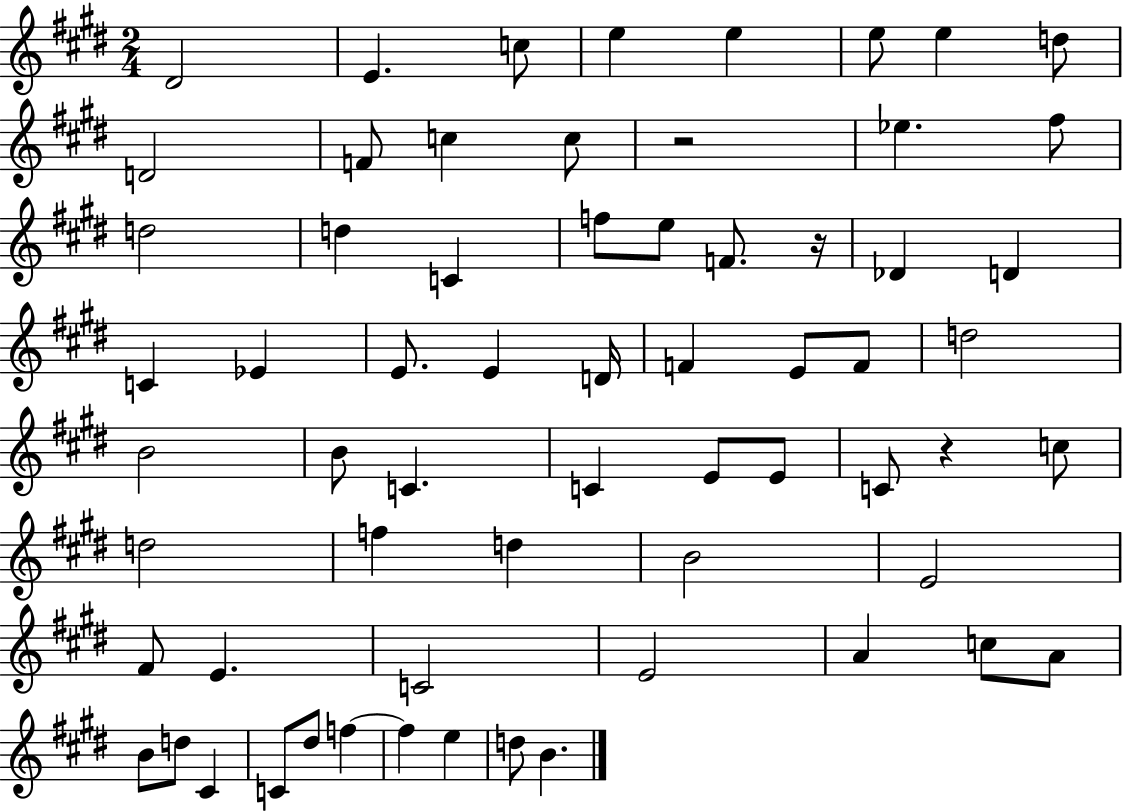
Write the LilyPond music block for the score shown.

{
  \clef treble
  \numericTimeSignature
  \time 2/4
  \key e \major
  dis'2 | e'4. c''8 | e''4 e''4 | e''8 e''4 d''8 | \break d'2 | f'8 c''4 c''8 | r2 | ees''4. fis''8 | \break d''2 | d''4 c'4 | f''8 e''8 f'8. r16 | des'4 d'4 | \break c'4 ees'4 | e'8. e'4 d'16 | f'4 e'8 f'8 | d''2 | \break b'2 | b'8 c'4. | c'4 e'8 e'8 | c'8 r4 c''8 | \break d''2 | f''4 d''4 | b'2 | e'2 | \break fis'8 e'4. | c'2 | e'2 | a'4 c''8 a'8 | \break b'8 d''8 cis'4 | c'8 dis''8 f''4~ | f''4 e''4 | d''8 b'4. | \break \bar "|."
}